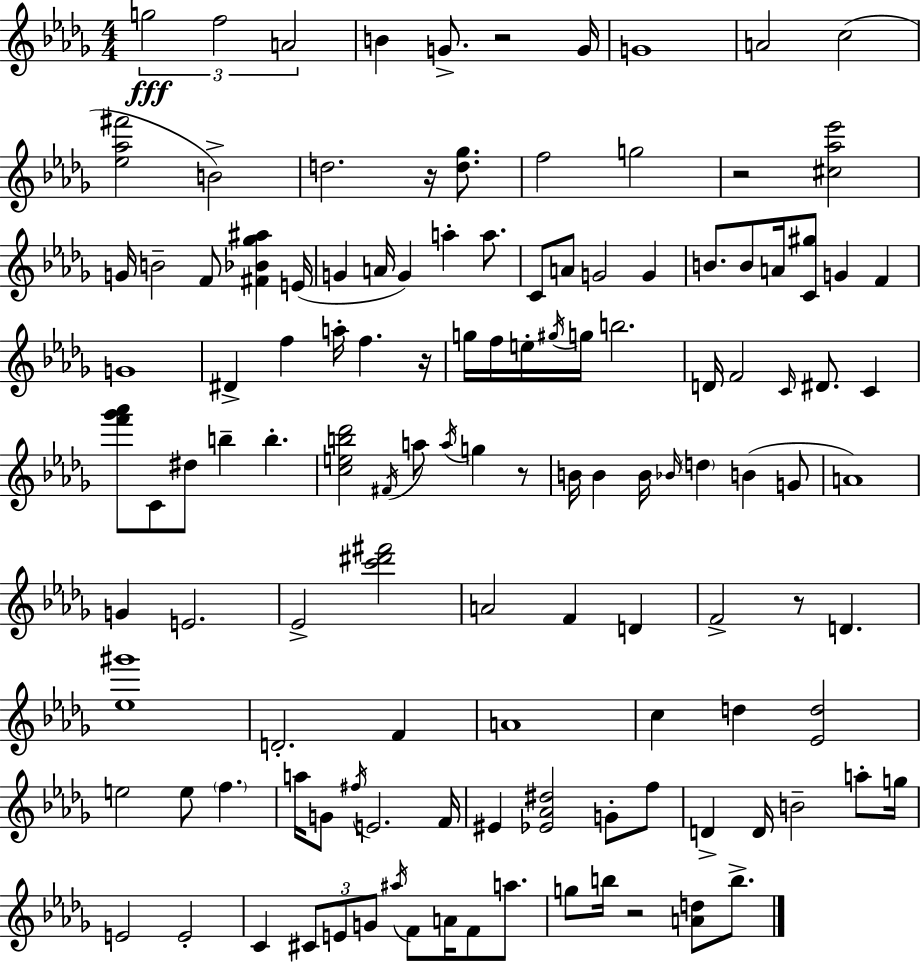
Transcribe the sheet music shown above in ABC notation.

X:1
T:
M:4/4
L:1/8
K:Bbm
(3!fff!=g4 f4 =A4 | =B2 !accent!=G3/2 z4 =G/2 | =G8 | =A4 (c4 |
[ea^f']4 !accent!=B4) | =d6 z/2 [=dg]3/2 | f4 =g4 | z4 [^cae']4 |
=G/2 !tenuto!=B4 F [^F_B_g^a]2 (=E/2 | =G2 =A/2 =G2) .=a2 =a3/2 | C =A =G4 =G2 | =B3/2 =B =A/2 [C^g] =G2 F2 |
=G8 | !accent!^D2 f2 .=a/2 f3 z/2 | =g/2 f/2 .=e/2 {/^g/2} =g/2 =b6 | =D/2 F4 {C/2} ^D3/2 C2 |
[f'g'a'] C ^d !tenuto!=b2 .=b3 | [c=e=bd']4 {/^F/2} =a {/=a/2} =g2 z | =B/2 =B2 =B/2 {_B/2} =d2 (=B2 =G | =A8) |
=G2 =E6 | !accent!E4 [c'^d'^f']4 | =A4 F2 =D2 | !accent!F4 z =D3 |
[e^g']8 | .=D6 F2 | =A8 | c2 =d2 [E=d]4 |
=e4 =e f3 | =a/2 =G {/^f/2} =E6 =F/2 | ^E2 [_EA^d]4 .=G f | !accent!=D2 =D/2 !tenuto!=B4 .=a =g/2 |
=E4 .=E4 | C2 (3^C =E =G {/^a/2} F =A/2 F =a3/2 | =g =b/2 z4 [=A=d] !accent!=b3/2 |]